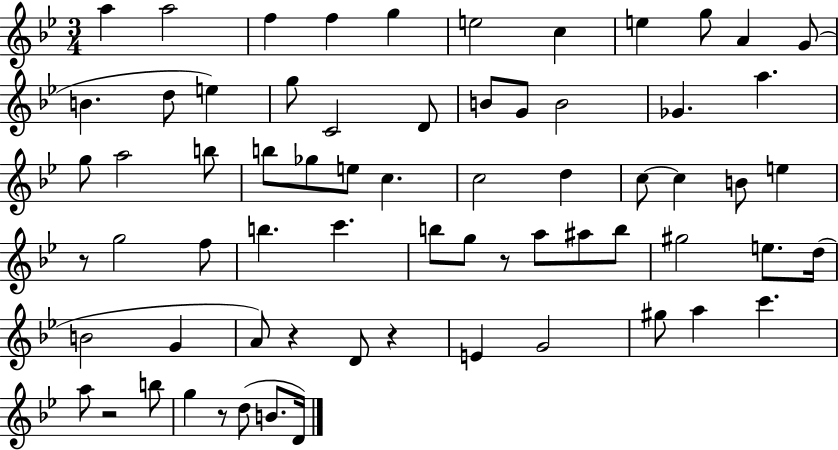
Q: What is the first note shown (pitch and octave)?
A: A5